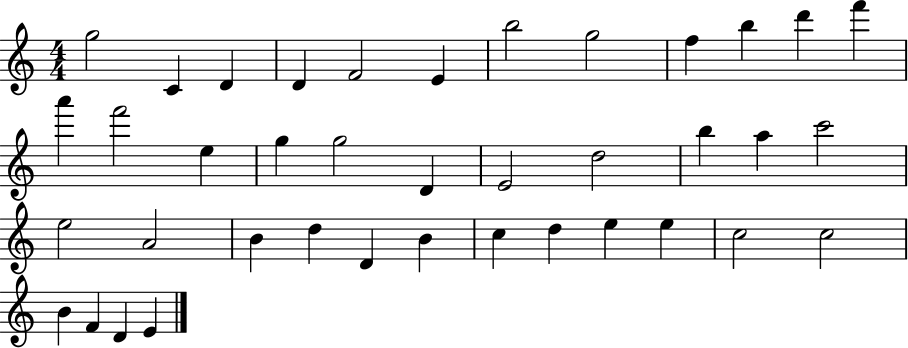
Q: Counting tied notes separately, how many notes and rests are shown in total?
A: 39